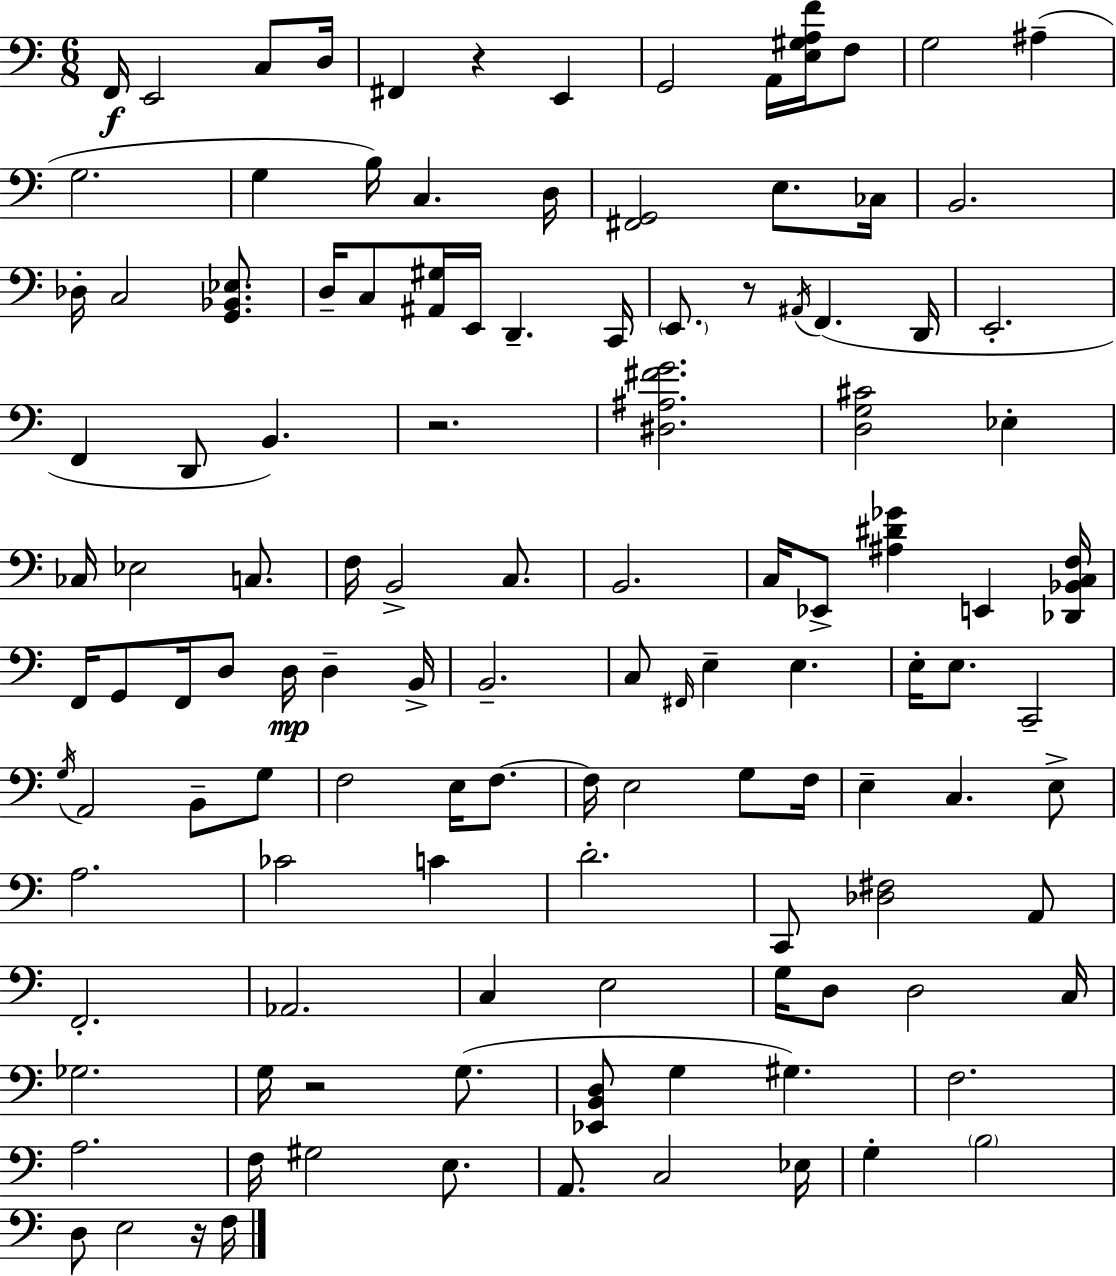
{
  \clef bass
  \numericTimeSignature
  \time 6/8
  \key a \minor
  f,16\f e,2 c8 d16 | fis,4 r4 e,4 | g,2 a,16 <e gis a f'>16 f8 | g2 ais4--( | \break g2. | g4 b16) c4. d16 | <fis, g,>2 e8. ces16 | b,2. | \break des16-. c2 <g, bes, ees>8. | d16-- c8 <ais, gis>16 e,16 d,4.-- c,16 | \parenthesize e,8. r8 \acciaccatura { ais,16 } f,4.( d,16 | e,2.-. | \break f,4 d,8 b,4.) | r2. | <dis ais fis' g'>2. | <d g cis'>2 ees4-. | \break ces16 ees2 c8. | f16 b,2-> c8. | b,2. | c16 ees,8-> <ais dis' ges'>4 e,4 <des, bes, c f>16 | \break f,16 g,8 f,16 d8 d16\mp d4-- b,16-> | b,2.-- | c8 \grace { fis,16 } e4-- e4. | e16-. e8. c,2-- | \break \acciaccatura { g16 } a,2 b,8-- g8 | f2 e16 f8.~ | f16 e2 g8 f16 | e4-- c4. e8-> | \break a2. | ces'2 c'4 | d'2.-. | c,8 <des fis>2 a,8 | \break f,2.-. | aes,2. | c4 e2 | g16 d8 d2 c16 | \break ges2. | g16 r2 g8.( | <ees, b, d>8 g4 gis4.) | f2. | \break a2. | f16 gis2 e8. | a,8. c2 ees16 | g4-. \parenthesize b2 | \break d8 e2 r16 f16 | \bar "|."
}